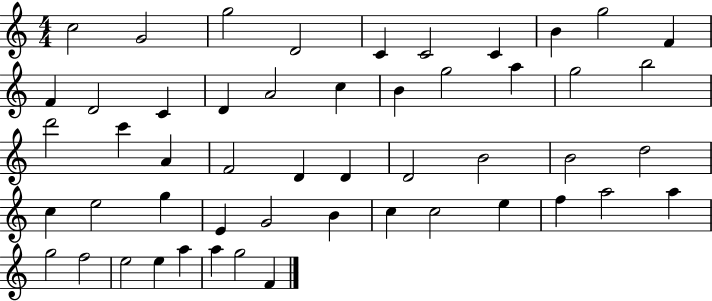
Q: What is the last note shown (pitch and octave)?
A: F4